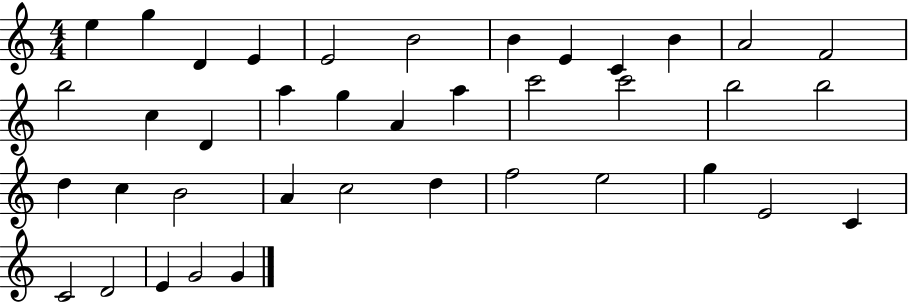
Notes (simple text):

E5/q G5/q D4/q E4/q E4/h B4/h B4/q E4/q C4/q B4/q A4/h F4/h B5/h C5/q D4/q A5/q G5/q A4/q A5/q C6/h C6/h B5/h B5/h D5/q C5/q B4/h A4/q C5/h D5/q F5/h E5/h G5/q E4/h C4/q C4/h D4/h E4/q G4/h G4/q